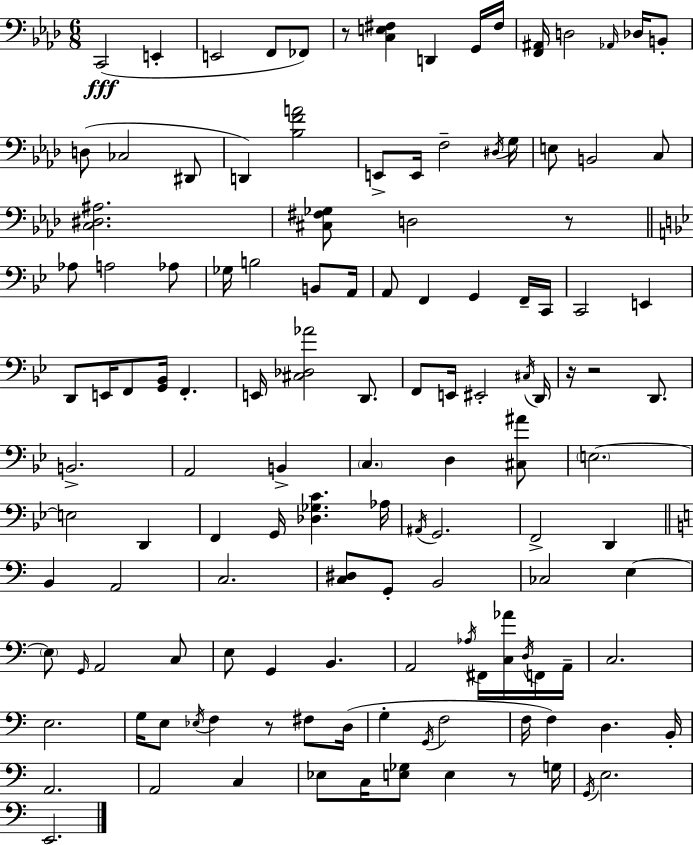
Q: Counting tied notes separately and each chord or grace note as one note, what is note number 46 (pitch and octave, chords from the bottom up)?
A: E2